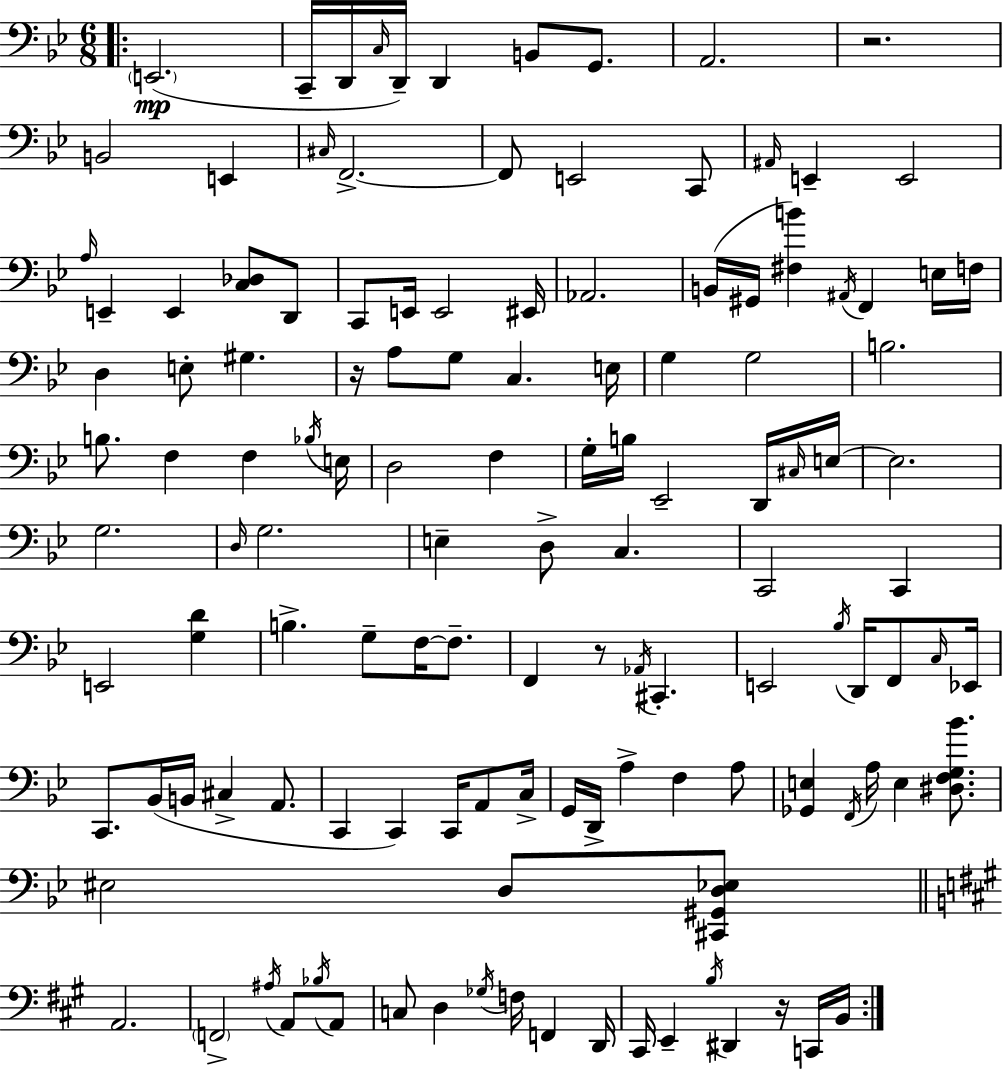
{
  \clef bass
  \numericTimeSignature
  \time 6/8
  \key g \minor
  \repeat volta 2 { \bar ".|:" \parenthesize e,2.(\mp | c,16-- d,16 \grace { c16 } d,16--) d,4 b,8 g,8. | a,2. | r2. | \break b,2 e,4 | \grace { cis16 } f,2.->~ | f,8 e,2 c,8 | \grace { ais,16 } e,4-- e,2 | \break \grace { a16 } e,4-- e,4 <c des>8 d,8 | c,8 e,16 e,2 eis,16 | aes,2. | b,16( gis,16 <fis b'>4) \acciaccatura { ais,16 } f,4 e16 f16 | \break d4 e8-. gis4. | r16 a8 g8 c4. e16 | g4 g2 | b2. | \break b8. f4 f4 \acciaccatura { bes16 } e16 | d2 f4 | g16-. b16 ees,2-- d,16 \grace { cis16 } e16~ | e2. | \break g2. | \grace { d16 } g2. | e4-- d8-> c4. | c,2 c,4 | \break e,2 <g d'>4 | b4.-> g8-- f16~ f8.-- | f,4 r8 \acciaccatura { aes,16 } cis,4.-. | e,2 \acciaccatura { bes16 } d,16 f,8 \grace { c16 } ees,16 | \break c,8. bes,16( b,16 cis4-> a,8. | c,4 c,4) c,16 a,8 c16-> | g,16 d,16-> a4-> f4 a8 | <ges, e>4 \acciaccatura { f,16 } a16 e4 <dis f g bes'>8. | \break eis2 d8 <cis, gis, d ees>8 | \bar "||" \break \key a \major a,2. | \parenthesize f,2-> \acciaccatura { ais16 } a,8 \acciaccatura { bes16 } a,8 | c8 d4 \acciaccatura { ges16 } f16 f,4 d,16 | cis,16 e,4-- \acciaccatura { b16 } dis,4 r16 c,16 b,16 | \break }
}